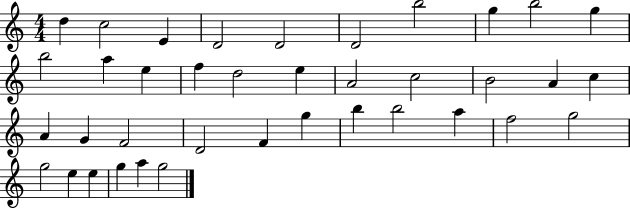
{
  \clef treble
  \numericTimeSignature
  \time 4/4
  \key c \major
  d''4 c''2 e'4 | d'2 d'2 | d'2 b''2 | g''4 b''2 g''4 | \break b''2 a''4 e''4 | f''4 d''2 e''4 | a'2 c''2 | b'2 a'4 c''4 | \break a'4 g'4 f'2 | d'2 f'4 g''4 | b''4 b''2 a''4 | f''2 g''2 | \break g''2 e''4 e''4 | g''4 a''4 g''2 | \bar "|."
}